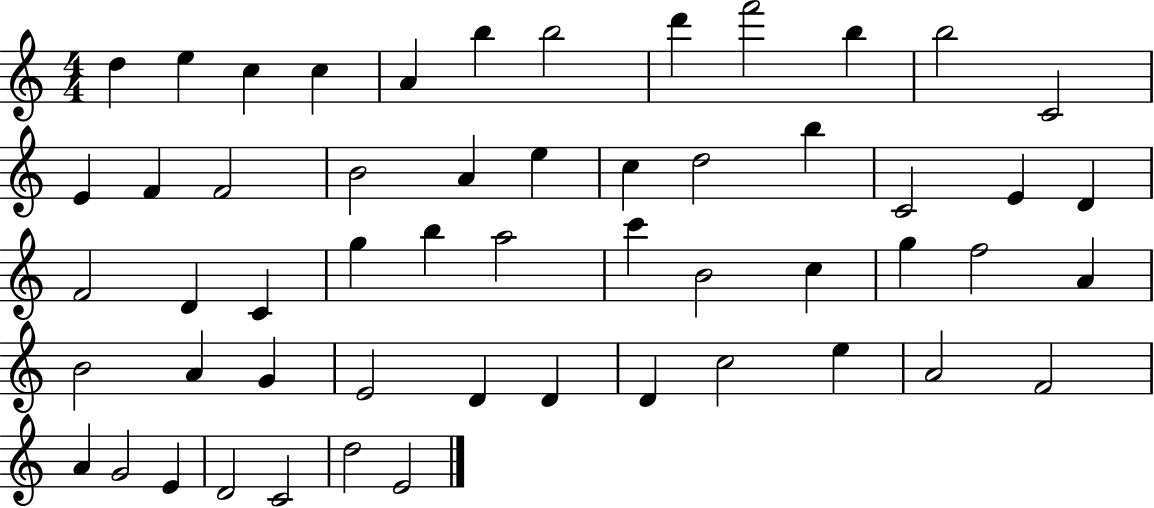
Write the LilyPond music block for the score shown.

{
  \clef treble
  \numericTimeSignature
  \time 4/4
  \key c \major
  d''4 e''4 c''4 c''4 | a'4 b''4 b''2 | d'''4 f'''2 b''4 | b''2 c'2 | \break e'4 f'4 f'2 | b'2 a'4 e''4 | c''4 d''2 b''4 | c'2 e'4 d'4 | \break f'2 d'4 c'4 | g''4 b''4 a''2 | c'''4 b'2 c''4 | g''4 f''2 a'4 | \break b'2 a'4 g'4 | e'2 d'4 d'4 | d'4 c''2 e''4 | a'2 f'2 | \break a'4 g'2 e'4 | d'2 c'2 | d''2 e'2 | \bar "|."
}